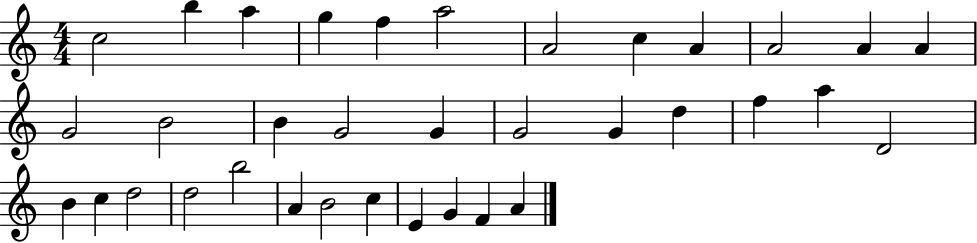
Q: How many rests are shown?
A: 0